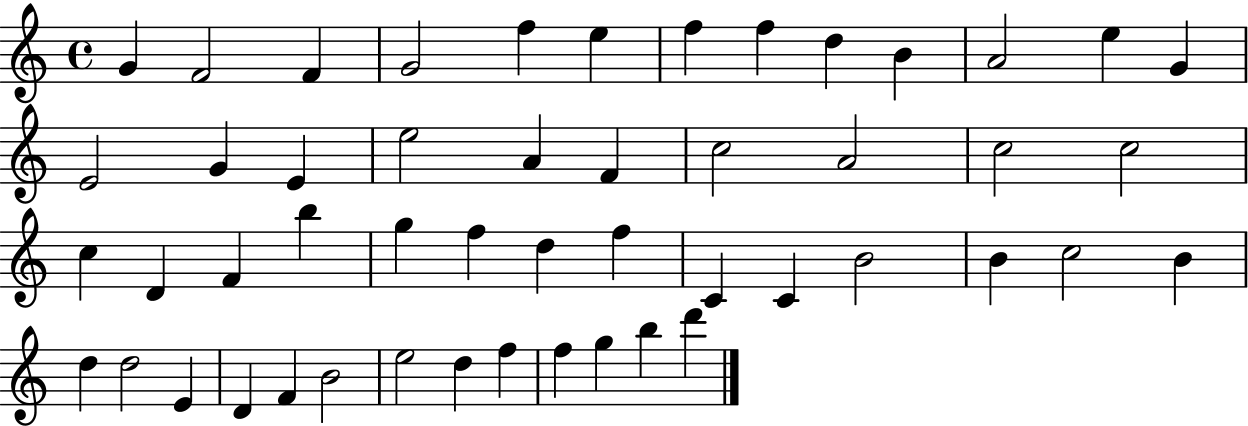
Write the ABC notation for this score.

X:1
T:
M:C
L:1/8
K:C
G2 F4 F2 | G4 f2 e2 | f2 f2 d2 B2 | A4 e2 G2 |
E4 G2 E2 | e4 A2 F2 | c4 A4 | c4 c4 |
c2 D2 F2 b2 | g2 f2 d2 f2 | C2 C2 B4 | B2 c4 B2 |
d2 d4 E2 | D2 F2 B4 | e4 d2 f2 | f2 g2 b2 d'2 |]